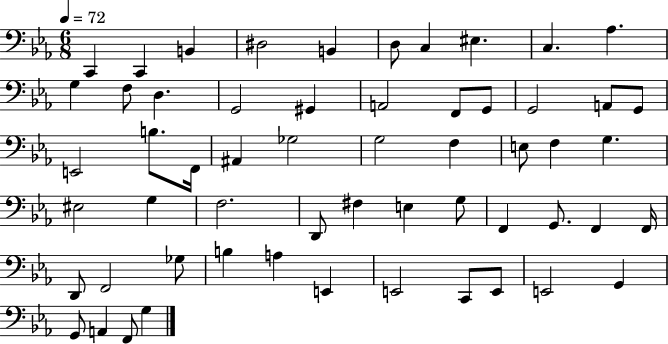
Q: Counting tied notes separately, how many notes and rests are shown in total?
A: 57